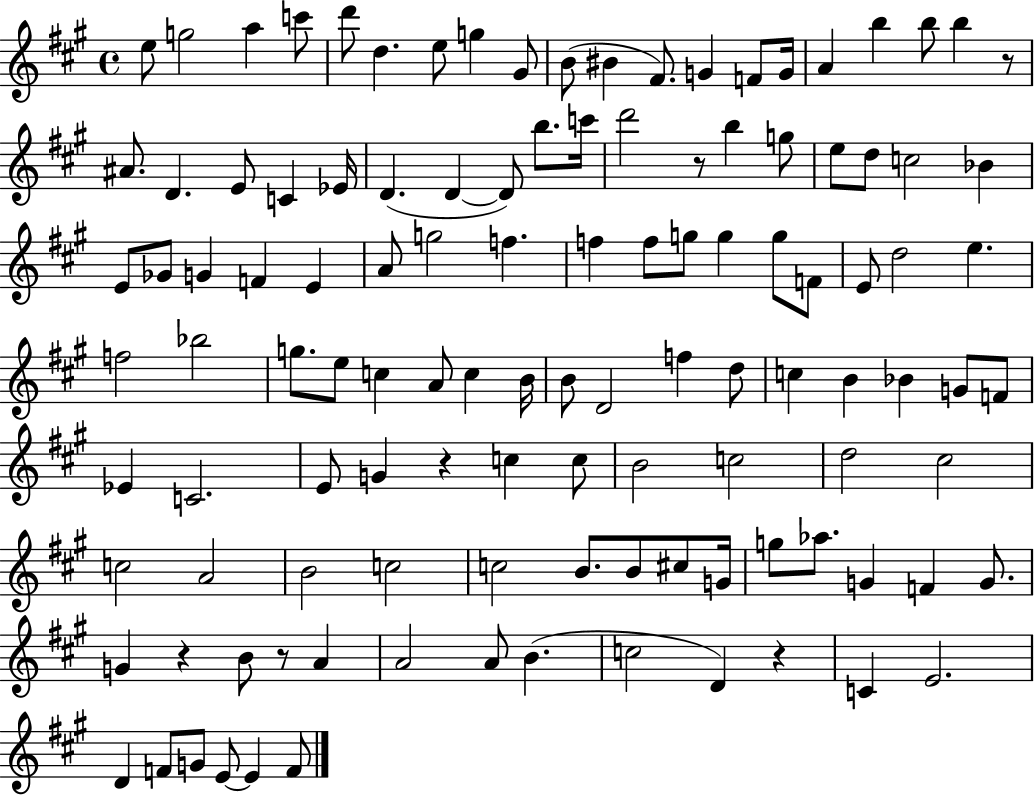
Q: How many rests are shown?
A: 6